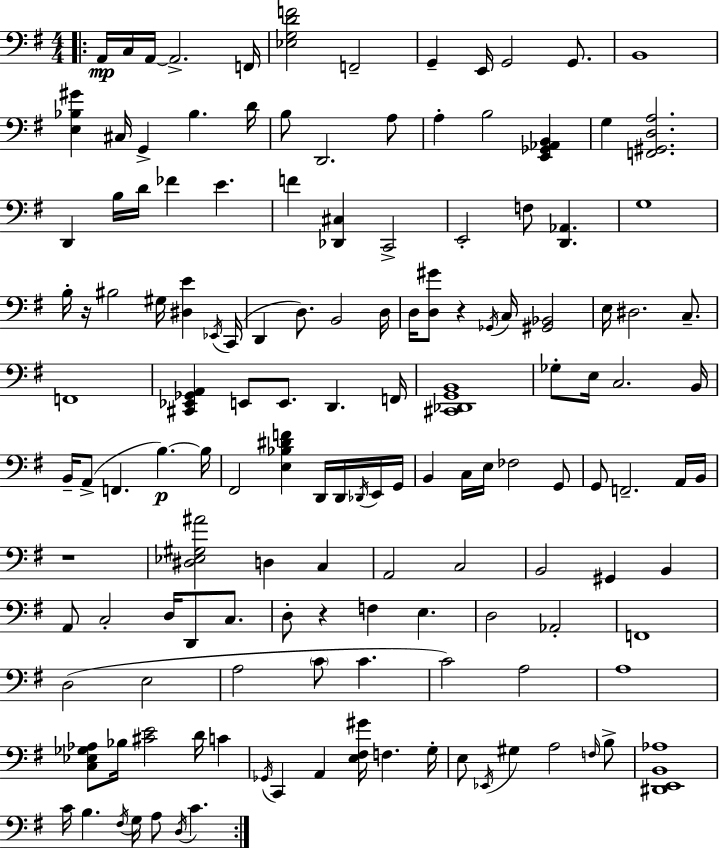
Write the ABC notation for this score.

X:1
T:
M:4/4
L:1/8
K:Em clef=bass
|: !mp!A,,/2 C,/2 A,,/2- !accent!A,,6 =F,,/2 | [_E,G,D=F]4 !tenuto!=F,,4 | !tenuto!G,,2 E,,/2 G,,4 G,,3/2 | B,,8 |
[E,_B,^G]2 ^C,/2 !accent!=G,,2 _B,3 D/2 | B, D,,6 A, | .A,2 B,4 [E,,_G,,_A,,B,,]2 | G,2 [=F,,^G,,D,A,]6 |
D,,2 B,/2 D/2 _F2 E3 | =F2 [_D,,^C,]2 !accent!=C,,4 | .E,,4 =F, [D,,_A,,]3 | G,8 |
.B,/2 z/2 ^B,4 ^G,/2 [^D,E]2 {/_E,,/2} (C,,/2 | D,,2 D,3/2) B,,4 D,/2 | D,/2 [D,^G] z2 {/_G,,/2} C,/2 [^G,,_B,,]4 | E,/2 ^D,6 !tenuto!C,3/2 |
=F,,8 | [^C,,_E,,_G,,A,,]2 =E,, =E,,3/2 D,,3 =F,,/2 | [^C,,_D,,G,,B,,]8 | ._G, E,/2 C,6 B,,/2 |
!tenuto!B,,/2 (!accent!A,, =F,,3 !p!B,3-) B,/2 | F,,4 [E,_B,^D=F]2 =D,,/2 =D,,/2 {/_D,,/2} E,,/2 G,,/2 | B,,2 C,/2 E,/2 _F,4 G,, | G,, !tenuto!=F,,6 A,,/2 B,,/2 |
z8 | [^D,_E,^G,^A]4 =D,2 C,2 | A,,4 C,4 | B,,4 ^G,,2 B,,2 |
A,, .C,4 D,/2 D,, C,3/2 | .D, z2 =F,2 E,3 | D,4 ._A,,4 | =F,,8 |
(D,4 E,4 | A,4 C C3 | C4) A,4 | A,8 |
[C,_E,_G,_A,] _B,/2 [^C=E]4 D/2 =C2 | {/_G,,/2} C,,2 A,,2 [E,F,^G]/2 =F,3 .=G,/2 | E, {/_E,,/2} ^G,2 A,4 {=F,/2} !accent!B, | [^D,,E,,B,,_A,]8 |
C/2 B,3 {/F,/2} G,/2 A, {/D,/2} C3 :|